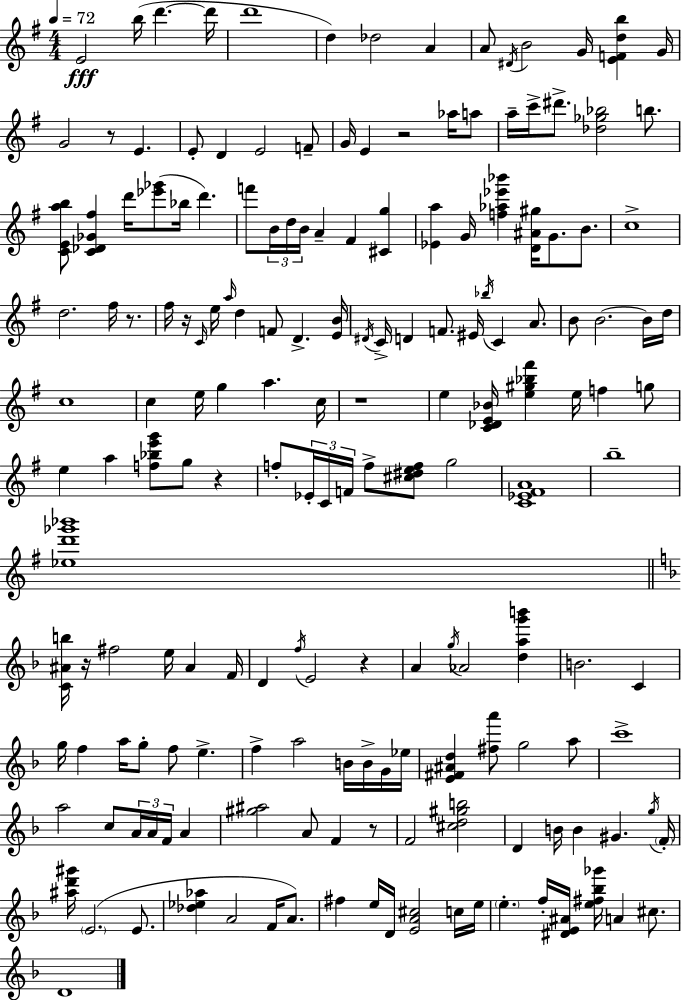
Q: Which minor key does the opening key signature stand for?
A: E minor